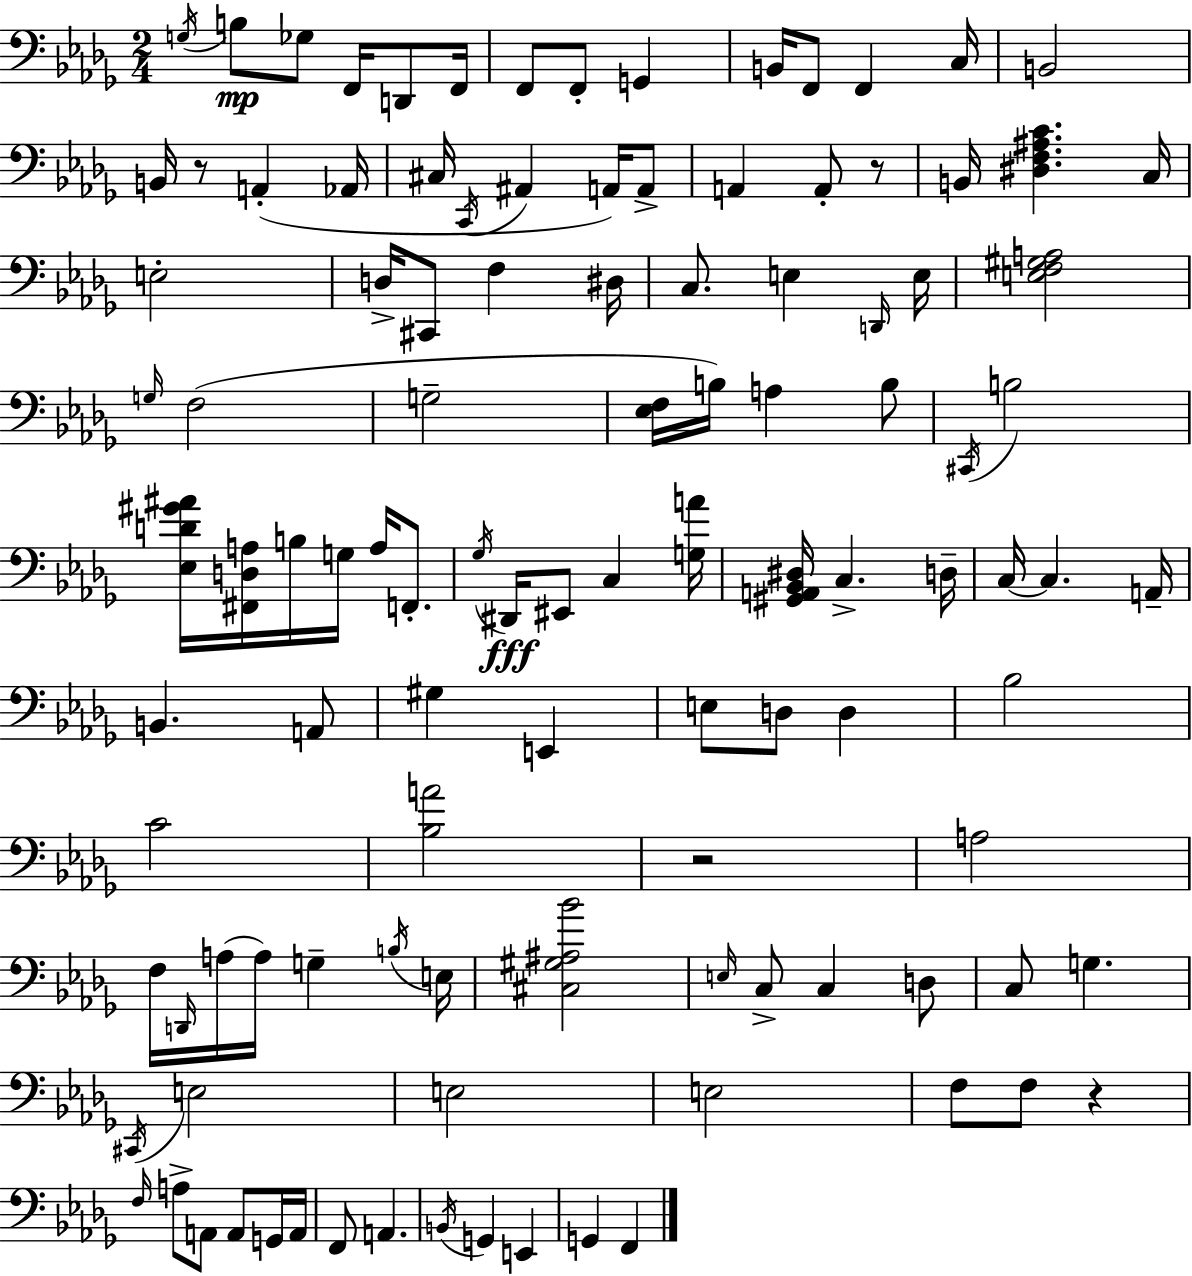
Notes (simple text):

{G3/s} B3/e Gb3/e F2/s D2/e F2/s F2/e F2/e G2/q B2/s F2/e F2/q C3/s B2/h B2/s R/e A2/q Ab2/s C#3/s {C2/s} A#2/q A2/s A2/e A2/q A2/e R/e B2/s [D#3,F3,A#3,C4]/q. C3/s E3/h D3/s C#2/e F3/q D#3/s C3/e. E3/q {D2/s} E3/s [E3,F3,G#3,A3]/h {G3/s} F3/h G3/h [Eb3,F3]/s B3/s A3/q B3/e {C#2/s} B3/h [Eb3,D4,G#4,A#4]/s [F#2,D3,A3]/s B3/s G3/s A3/s F2/e. {Gb3/s} D#2/s E#2/e C3/q [G3,A4]/s [G#2,A2,Bb2,D#3]/s C3/q. D3/s C3/s C3/q. A2/s B2/q. A2/e G#3/q E2/q E3/e D3/e D3/q Bb3/h C4/h [Bb3,A4]/h R/h A3/h F3/s {D2/s} A3/s A3/s G3/q {B3/s} E3/s [C#3,G#3,A#3,Bb4]/h {E3/s} C3/e C3/q D3/e C3/e G3/q. {C#2/s} E3/h E3/h E3/h F3/e F3/e R/q {F3/s} A3/e A2/e A2/e G2/s A2/s F2/e A2/q. {B2/s} G2/q E2/q G2/q F2/q